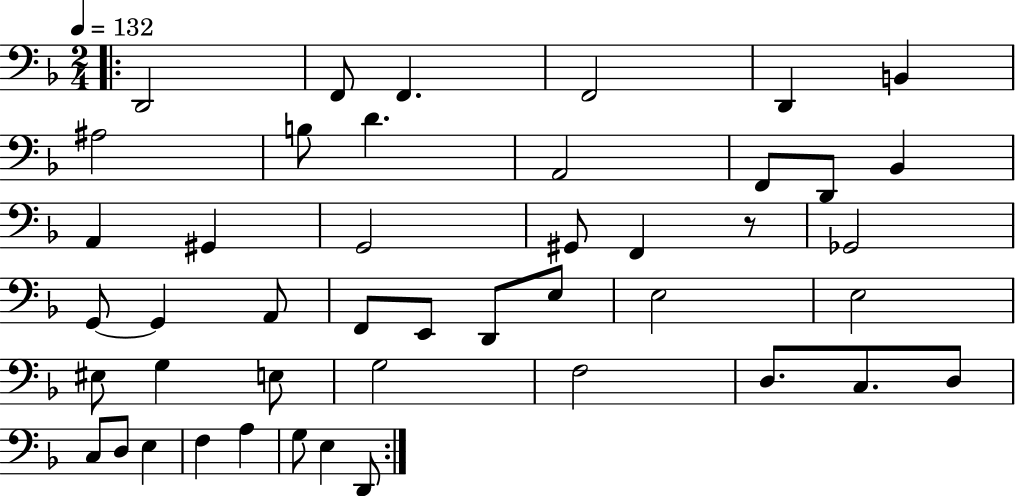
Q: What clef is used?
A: bass